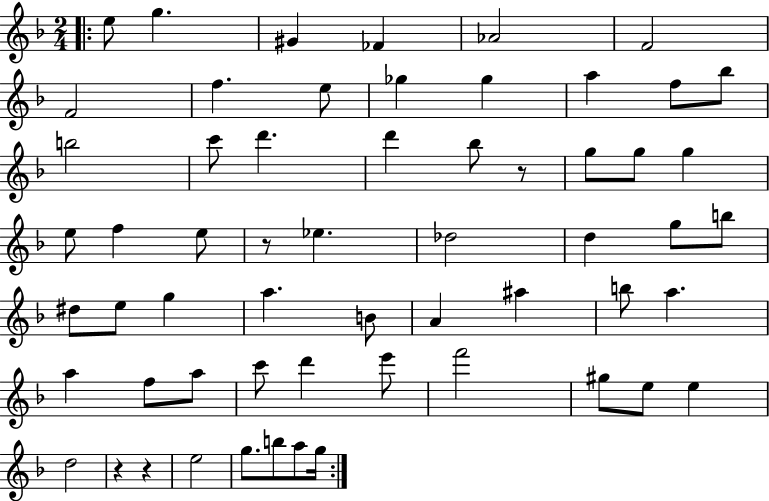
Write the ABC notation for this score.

X:1
T:
M:2/4
L:1/8
K:F
|: e g3 | ^G2 _F2 | _A4 | F4 |
F4 | f3 e | _g2 _g2 | a2 f b |
=b4 | c' d'3 | d'2 b z | g g g2 |
e f2 e | z _e3 | _d4 | d2 g =b |
^d e g2 | a3 =B | A2 ^a2 | =b a3 |
a2 f a | c' d'2 e' | f'4 | ^g e e2 |
d4 | z2 z2 | e4 | g3/2 =b a g/2 :|